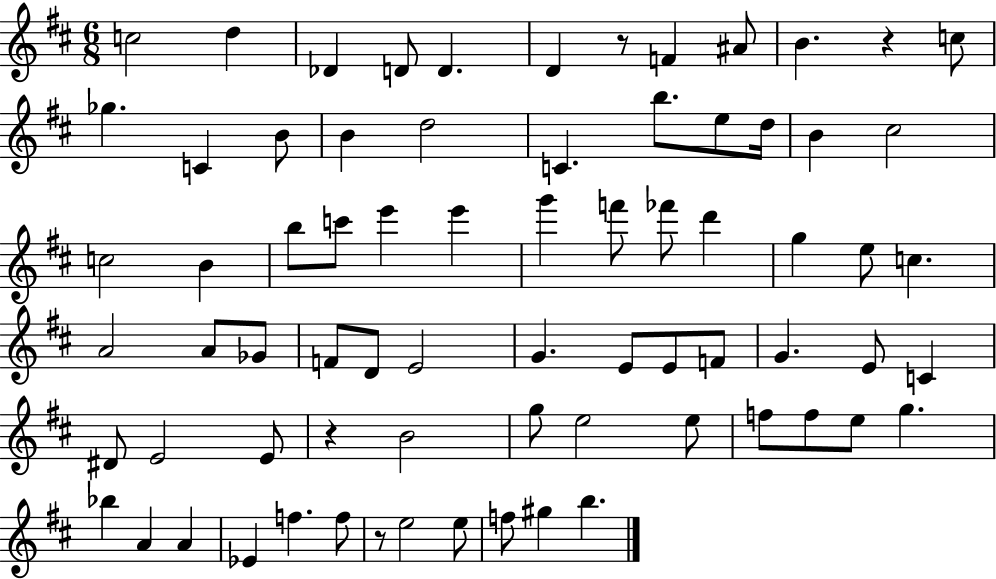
C5/h D5/q Db4/q D4/e D4/q. D4/q R/e F4/q A#4/e B4/q. R/q C5/e Gb5/q. C4/q B4/e B4/q D5/h C4/q. B5/e. E5/e D5/s B4/q C#5/h C5/h B4/q B5/e C6/e E6/q E6/q G6/q F6/e Fb6/e D6/q G5/q E5/e C5/q. A4/h A4/e Gb4/e F4/e D4/e E4/h G4/q. E4/e E4/e F4/e G4/q. E4/e C4/q D#4/e E4/h E4/e R/q B4/h G5/e E5/h E5/e F5/e F5/e E5/e G5/q. Bb5/q A4/q A4/q Eb4/q F5/q. F5/e R/e E5/h E5/e F5/e G#5/q B5/q.